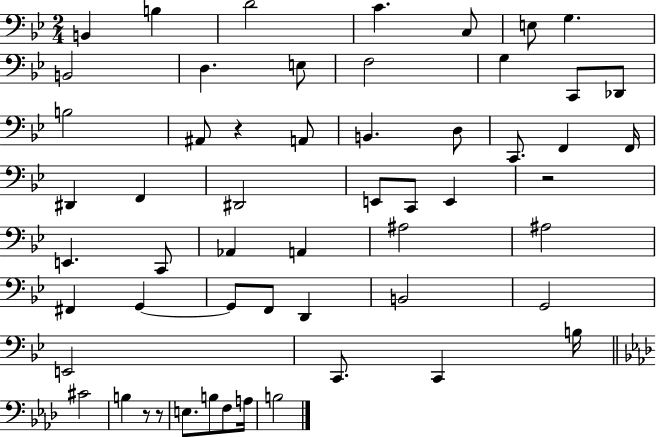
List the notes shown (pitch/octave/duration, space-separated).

B2/q B3/q D4/h C4/q. C3/e E3/e G3/q. B2/h D3/q. E3/e F3/h G3/q C2/e Db2/e B3/h A#2/e R/q A2/e B2/q. D3/e C2/e. F2/q F2/s D#2/q F2/q D#2/h E2/e C2/e E2/q R/h E2/q. C2/e Ab2/q A2/q A#3/h A#3/h F#2/q G2/q G2/e F2/e D2/q B2/h G2/h E2/h C2/e. C2/q B3/s C#4/h B3/q R/e R/e E3/e. B3/e F3/e A3/s B3/h